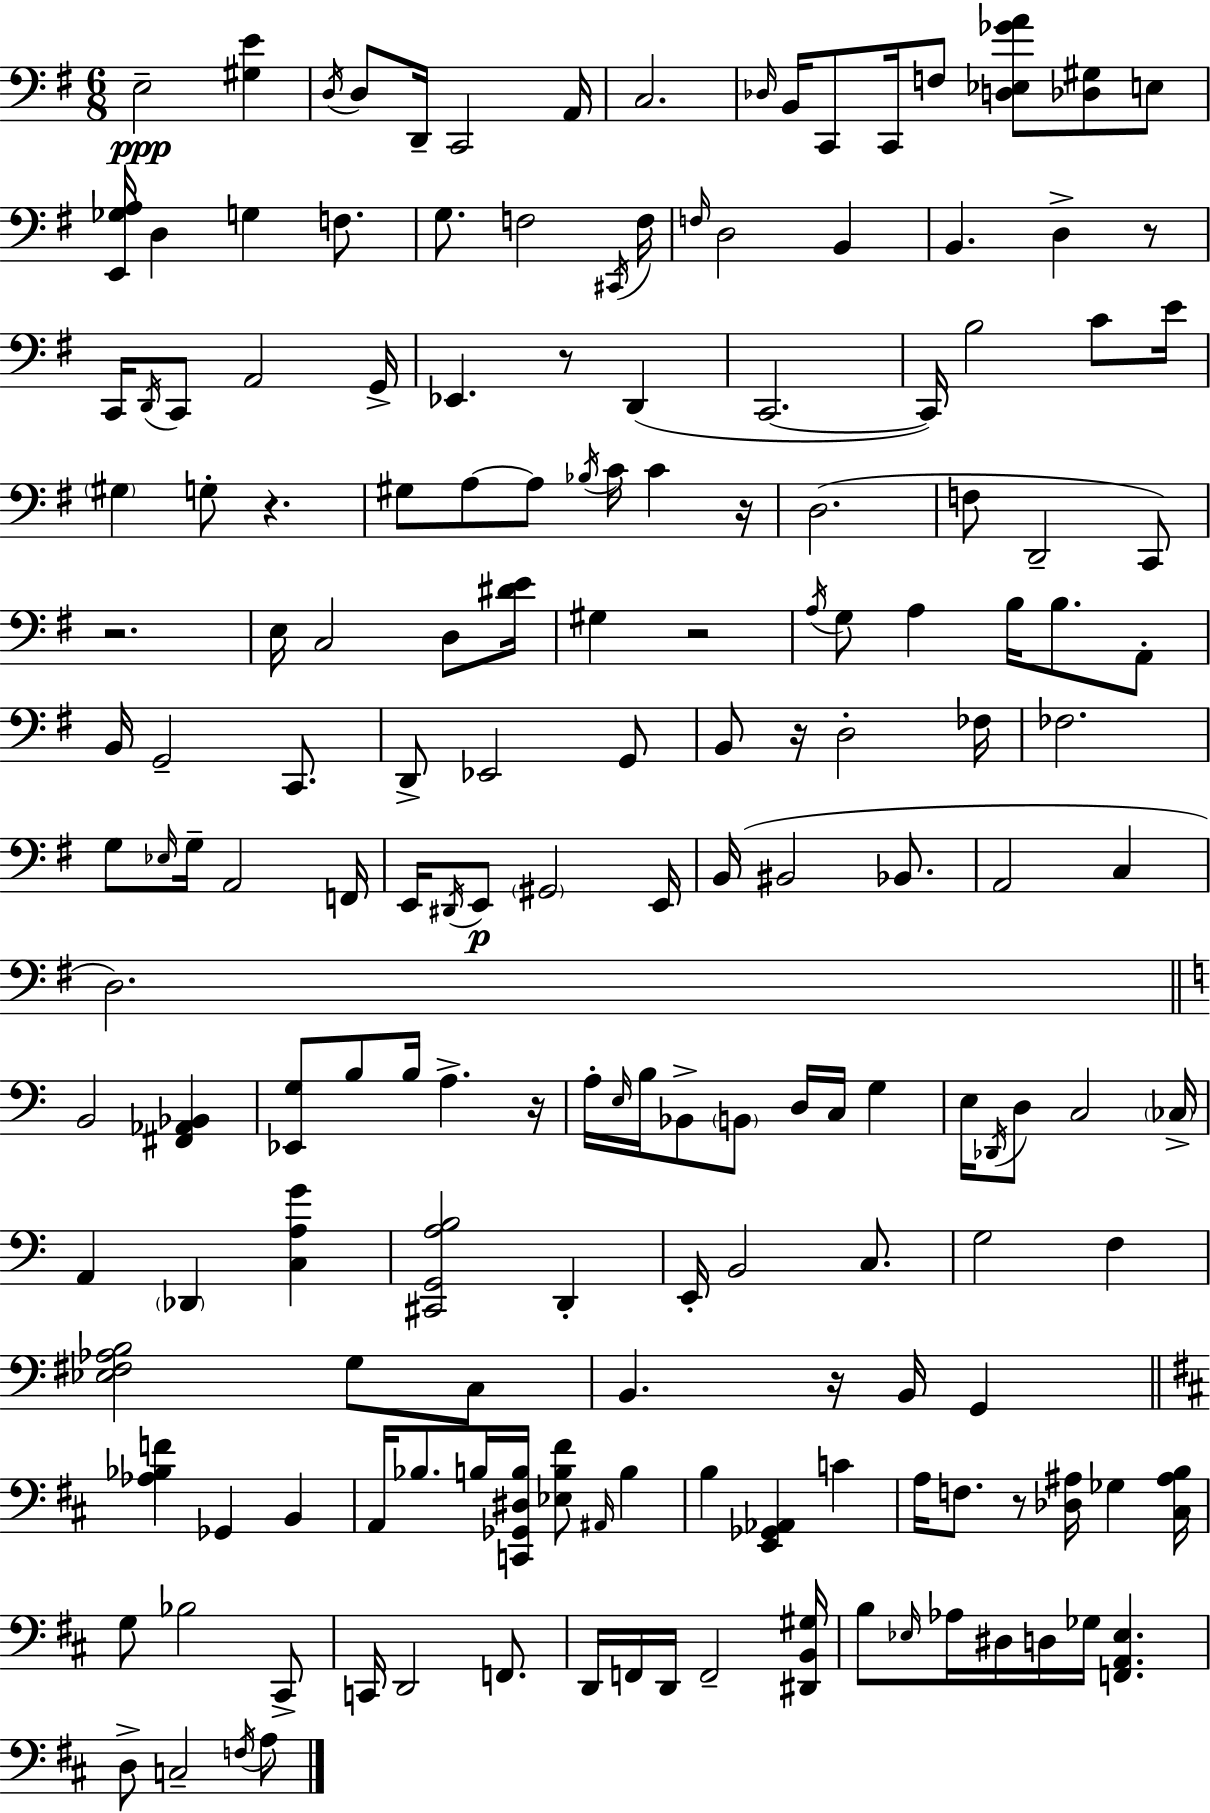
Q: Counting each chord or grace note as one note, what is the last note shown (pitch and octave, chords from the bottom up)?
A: A3